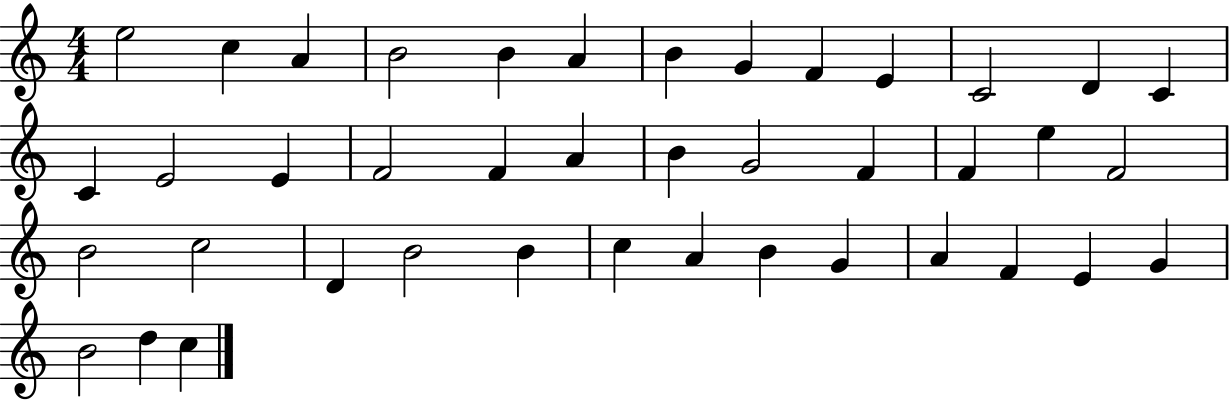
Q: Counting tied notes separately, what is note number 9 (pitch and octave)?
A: F4